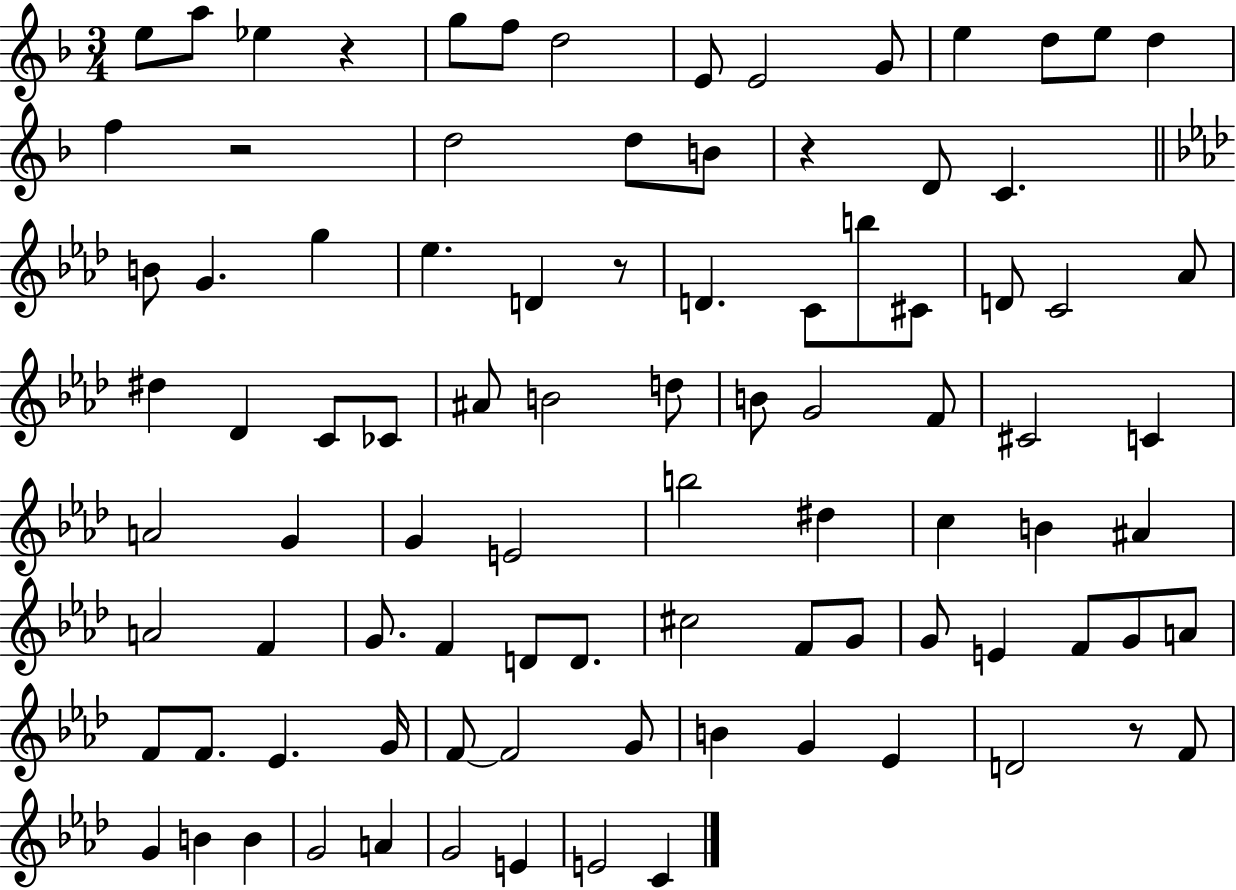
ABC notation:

X:1
T:
M:3/4
L:1/8
K:F
e a _e2 z2 | g f d4 | E E4 G | e2 d e d2 |
f2 z4 | d4 d =B | z2 D C3 ||
K:Ab
=B G3 g2 | e3 =D2 z | =D3 C =b ^C | =D C4 A |
^d2 _D2 C _C | ^A =B4 =d | =B G4 F | ^C4 =C2 |
=A4 G2 | G2 =E4 | =b4 ^d2 | c2 =B2 ^A2 |
=A4 F2 | G3/2 F2 =D =D3/2 | ^c4 F G | G =E2 F G =A |
F F3/2 E3 G/2 | F- F4 G | =B2 G2 E2 | =D4 z F |
G2 =B2 =B2 | G4 =A2 | G4 =E2 | =E4 C2 |]